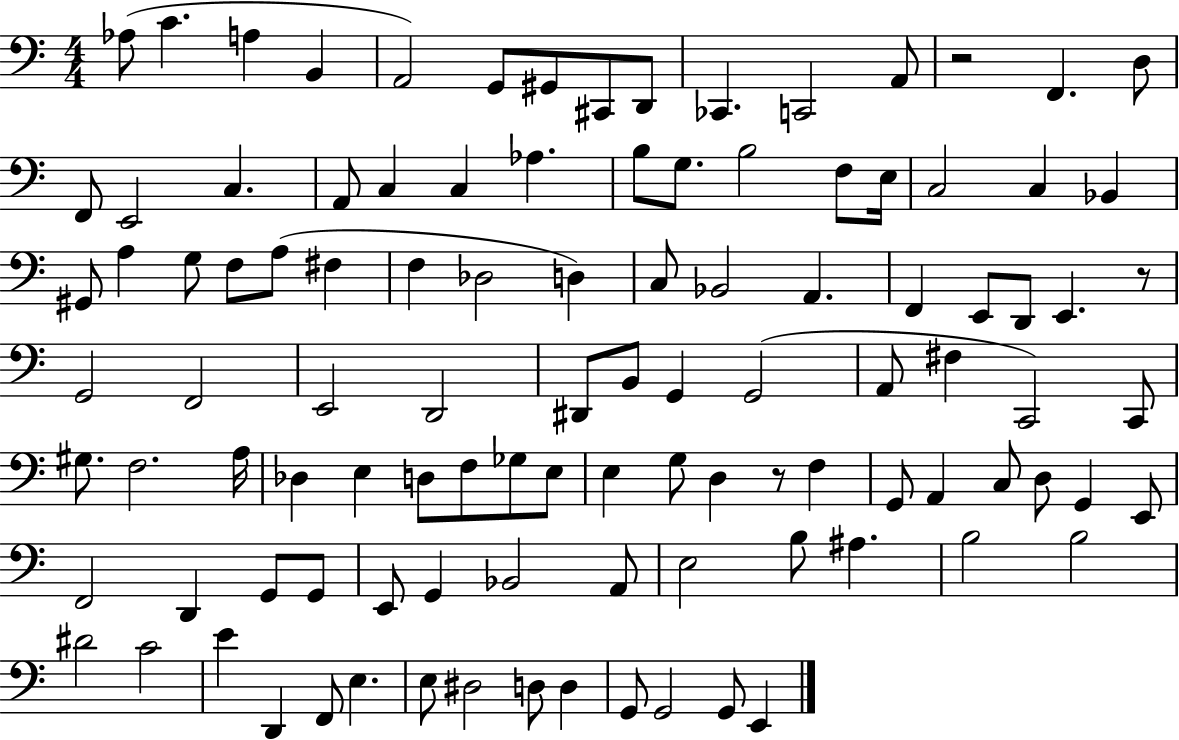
{
  \clef bass
  \numericTimeSignature
  \time 4/4
  \key c \major
  aes8( c'4. a4 b,4 | a,2) g,8 gis,8 cis,8 d,8 | ces,4. c,2 a,8 | r2 f,4. d8 | \break f,8 e,2 c4. | a,8 c4 c4 aes4. | b8 g8. b2 f8 e16 | c2 c4 bes,4 | \break gis,8 a4 g8 f8 a8( fis4 | f4 des2 d4) | c8 bes,2 a,4. | f,4 e,8 d,8 e,4. r8 | \break g,2 f,2 | e,2 d,2 | dis,8 b,8 g,4 g,2( | a,8 fis4 c,2) c,8 | \break gis8. f2. a16 | des4 e4 d8 f8 ges8 e8 | e4 g8 d4 r8 f4 | g,8 a,4 c8 d8 g,4 e,8 | \break f,2 d,4 g,8 g,8 | e,8 g,4 bes,2 a,8 | e2 b8 ais4. | b2 b2 | \break dis'2 c'2 | e'4 d,4 f,8 e4. | e8 dis2 d8 d4 | g,8 g,2 g,8 e,4 | \break \bar "|."
}